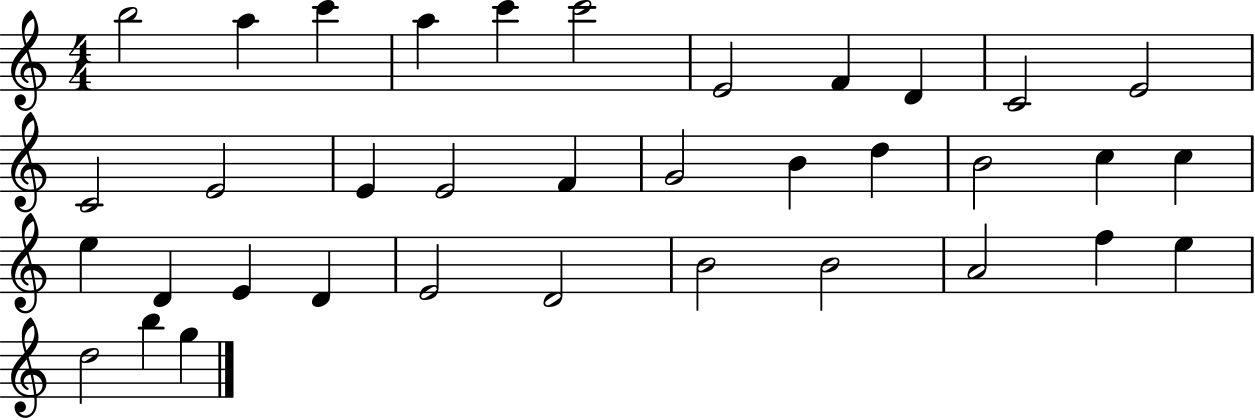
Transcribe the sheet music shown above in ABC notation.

X:1
T:
M:4/4
L:1/8
K:C
b4 a2 c'2 | a2 c'2 c'4 | E4 F2 D2 | C4 E4 |
C4 E4 | E2 E4 F2 | G4 B2 d2 | B4 c2 c2 |
e2 D2 E2 D2 | E4 D4 | B4 B4 | A4 f2 e2 |
d4 b2 g2 |]